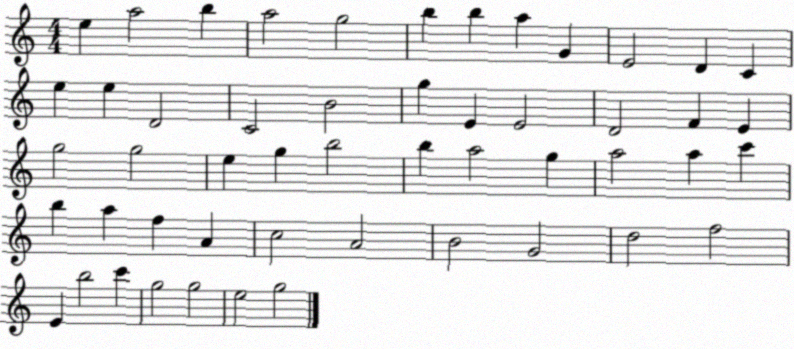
X:1
T:
M:4/4
L:1/8
K:C
e2 a4 b2 | a4 g4 | b2 b2 a2 G2 | E4 D2 C2 |
e2 e2 D4 | C4 B4 | g2 E2 E4 | D4 F2 E2 |
g4 g4 | e2 g2 b4 | b2 a4 g2 | a4 a2 c'2 |
b2 a2 f2 A2 | c4 A4 | B4 G4 | d4 f4 |
E2 b4 c'2 | g4 g4 | e4 g4 |]